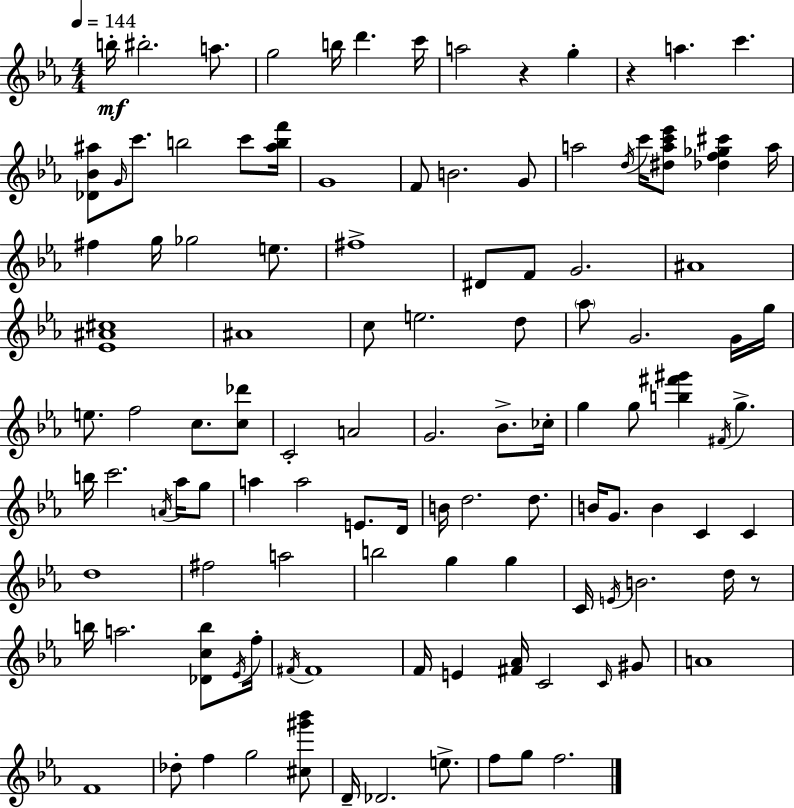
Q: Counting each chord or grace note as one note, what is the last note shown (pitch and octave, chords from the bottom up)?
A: F5